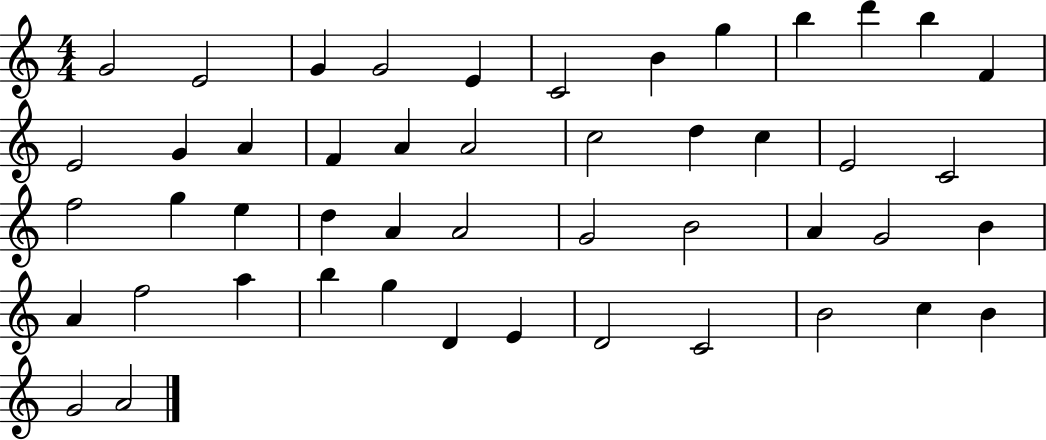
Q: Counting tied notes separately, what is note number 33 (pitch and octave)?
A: G4